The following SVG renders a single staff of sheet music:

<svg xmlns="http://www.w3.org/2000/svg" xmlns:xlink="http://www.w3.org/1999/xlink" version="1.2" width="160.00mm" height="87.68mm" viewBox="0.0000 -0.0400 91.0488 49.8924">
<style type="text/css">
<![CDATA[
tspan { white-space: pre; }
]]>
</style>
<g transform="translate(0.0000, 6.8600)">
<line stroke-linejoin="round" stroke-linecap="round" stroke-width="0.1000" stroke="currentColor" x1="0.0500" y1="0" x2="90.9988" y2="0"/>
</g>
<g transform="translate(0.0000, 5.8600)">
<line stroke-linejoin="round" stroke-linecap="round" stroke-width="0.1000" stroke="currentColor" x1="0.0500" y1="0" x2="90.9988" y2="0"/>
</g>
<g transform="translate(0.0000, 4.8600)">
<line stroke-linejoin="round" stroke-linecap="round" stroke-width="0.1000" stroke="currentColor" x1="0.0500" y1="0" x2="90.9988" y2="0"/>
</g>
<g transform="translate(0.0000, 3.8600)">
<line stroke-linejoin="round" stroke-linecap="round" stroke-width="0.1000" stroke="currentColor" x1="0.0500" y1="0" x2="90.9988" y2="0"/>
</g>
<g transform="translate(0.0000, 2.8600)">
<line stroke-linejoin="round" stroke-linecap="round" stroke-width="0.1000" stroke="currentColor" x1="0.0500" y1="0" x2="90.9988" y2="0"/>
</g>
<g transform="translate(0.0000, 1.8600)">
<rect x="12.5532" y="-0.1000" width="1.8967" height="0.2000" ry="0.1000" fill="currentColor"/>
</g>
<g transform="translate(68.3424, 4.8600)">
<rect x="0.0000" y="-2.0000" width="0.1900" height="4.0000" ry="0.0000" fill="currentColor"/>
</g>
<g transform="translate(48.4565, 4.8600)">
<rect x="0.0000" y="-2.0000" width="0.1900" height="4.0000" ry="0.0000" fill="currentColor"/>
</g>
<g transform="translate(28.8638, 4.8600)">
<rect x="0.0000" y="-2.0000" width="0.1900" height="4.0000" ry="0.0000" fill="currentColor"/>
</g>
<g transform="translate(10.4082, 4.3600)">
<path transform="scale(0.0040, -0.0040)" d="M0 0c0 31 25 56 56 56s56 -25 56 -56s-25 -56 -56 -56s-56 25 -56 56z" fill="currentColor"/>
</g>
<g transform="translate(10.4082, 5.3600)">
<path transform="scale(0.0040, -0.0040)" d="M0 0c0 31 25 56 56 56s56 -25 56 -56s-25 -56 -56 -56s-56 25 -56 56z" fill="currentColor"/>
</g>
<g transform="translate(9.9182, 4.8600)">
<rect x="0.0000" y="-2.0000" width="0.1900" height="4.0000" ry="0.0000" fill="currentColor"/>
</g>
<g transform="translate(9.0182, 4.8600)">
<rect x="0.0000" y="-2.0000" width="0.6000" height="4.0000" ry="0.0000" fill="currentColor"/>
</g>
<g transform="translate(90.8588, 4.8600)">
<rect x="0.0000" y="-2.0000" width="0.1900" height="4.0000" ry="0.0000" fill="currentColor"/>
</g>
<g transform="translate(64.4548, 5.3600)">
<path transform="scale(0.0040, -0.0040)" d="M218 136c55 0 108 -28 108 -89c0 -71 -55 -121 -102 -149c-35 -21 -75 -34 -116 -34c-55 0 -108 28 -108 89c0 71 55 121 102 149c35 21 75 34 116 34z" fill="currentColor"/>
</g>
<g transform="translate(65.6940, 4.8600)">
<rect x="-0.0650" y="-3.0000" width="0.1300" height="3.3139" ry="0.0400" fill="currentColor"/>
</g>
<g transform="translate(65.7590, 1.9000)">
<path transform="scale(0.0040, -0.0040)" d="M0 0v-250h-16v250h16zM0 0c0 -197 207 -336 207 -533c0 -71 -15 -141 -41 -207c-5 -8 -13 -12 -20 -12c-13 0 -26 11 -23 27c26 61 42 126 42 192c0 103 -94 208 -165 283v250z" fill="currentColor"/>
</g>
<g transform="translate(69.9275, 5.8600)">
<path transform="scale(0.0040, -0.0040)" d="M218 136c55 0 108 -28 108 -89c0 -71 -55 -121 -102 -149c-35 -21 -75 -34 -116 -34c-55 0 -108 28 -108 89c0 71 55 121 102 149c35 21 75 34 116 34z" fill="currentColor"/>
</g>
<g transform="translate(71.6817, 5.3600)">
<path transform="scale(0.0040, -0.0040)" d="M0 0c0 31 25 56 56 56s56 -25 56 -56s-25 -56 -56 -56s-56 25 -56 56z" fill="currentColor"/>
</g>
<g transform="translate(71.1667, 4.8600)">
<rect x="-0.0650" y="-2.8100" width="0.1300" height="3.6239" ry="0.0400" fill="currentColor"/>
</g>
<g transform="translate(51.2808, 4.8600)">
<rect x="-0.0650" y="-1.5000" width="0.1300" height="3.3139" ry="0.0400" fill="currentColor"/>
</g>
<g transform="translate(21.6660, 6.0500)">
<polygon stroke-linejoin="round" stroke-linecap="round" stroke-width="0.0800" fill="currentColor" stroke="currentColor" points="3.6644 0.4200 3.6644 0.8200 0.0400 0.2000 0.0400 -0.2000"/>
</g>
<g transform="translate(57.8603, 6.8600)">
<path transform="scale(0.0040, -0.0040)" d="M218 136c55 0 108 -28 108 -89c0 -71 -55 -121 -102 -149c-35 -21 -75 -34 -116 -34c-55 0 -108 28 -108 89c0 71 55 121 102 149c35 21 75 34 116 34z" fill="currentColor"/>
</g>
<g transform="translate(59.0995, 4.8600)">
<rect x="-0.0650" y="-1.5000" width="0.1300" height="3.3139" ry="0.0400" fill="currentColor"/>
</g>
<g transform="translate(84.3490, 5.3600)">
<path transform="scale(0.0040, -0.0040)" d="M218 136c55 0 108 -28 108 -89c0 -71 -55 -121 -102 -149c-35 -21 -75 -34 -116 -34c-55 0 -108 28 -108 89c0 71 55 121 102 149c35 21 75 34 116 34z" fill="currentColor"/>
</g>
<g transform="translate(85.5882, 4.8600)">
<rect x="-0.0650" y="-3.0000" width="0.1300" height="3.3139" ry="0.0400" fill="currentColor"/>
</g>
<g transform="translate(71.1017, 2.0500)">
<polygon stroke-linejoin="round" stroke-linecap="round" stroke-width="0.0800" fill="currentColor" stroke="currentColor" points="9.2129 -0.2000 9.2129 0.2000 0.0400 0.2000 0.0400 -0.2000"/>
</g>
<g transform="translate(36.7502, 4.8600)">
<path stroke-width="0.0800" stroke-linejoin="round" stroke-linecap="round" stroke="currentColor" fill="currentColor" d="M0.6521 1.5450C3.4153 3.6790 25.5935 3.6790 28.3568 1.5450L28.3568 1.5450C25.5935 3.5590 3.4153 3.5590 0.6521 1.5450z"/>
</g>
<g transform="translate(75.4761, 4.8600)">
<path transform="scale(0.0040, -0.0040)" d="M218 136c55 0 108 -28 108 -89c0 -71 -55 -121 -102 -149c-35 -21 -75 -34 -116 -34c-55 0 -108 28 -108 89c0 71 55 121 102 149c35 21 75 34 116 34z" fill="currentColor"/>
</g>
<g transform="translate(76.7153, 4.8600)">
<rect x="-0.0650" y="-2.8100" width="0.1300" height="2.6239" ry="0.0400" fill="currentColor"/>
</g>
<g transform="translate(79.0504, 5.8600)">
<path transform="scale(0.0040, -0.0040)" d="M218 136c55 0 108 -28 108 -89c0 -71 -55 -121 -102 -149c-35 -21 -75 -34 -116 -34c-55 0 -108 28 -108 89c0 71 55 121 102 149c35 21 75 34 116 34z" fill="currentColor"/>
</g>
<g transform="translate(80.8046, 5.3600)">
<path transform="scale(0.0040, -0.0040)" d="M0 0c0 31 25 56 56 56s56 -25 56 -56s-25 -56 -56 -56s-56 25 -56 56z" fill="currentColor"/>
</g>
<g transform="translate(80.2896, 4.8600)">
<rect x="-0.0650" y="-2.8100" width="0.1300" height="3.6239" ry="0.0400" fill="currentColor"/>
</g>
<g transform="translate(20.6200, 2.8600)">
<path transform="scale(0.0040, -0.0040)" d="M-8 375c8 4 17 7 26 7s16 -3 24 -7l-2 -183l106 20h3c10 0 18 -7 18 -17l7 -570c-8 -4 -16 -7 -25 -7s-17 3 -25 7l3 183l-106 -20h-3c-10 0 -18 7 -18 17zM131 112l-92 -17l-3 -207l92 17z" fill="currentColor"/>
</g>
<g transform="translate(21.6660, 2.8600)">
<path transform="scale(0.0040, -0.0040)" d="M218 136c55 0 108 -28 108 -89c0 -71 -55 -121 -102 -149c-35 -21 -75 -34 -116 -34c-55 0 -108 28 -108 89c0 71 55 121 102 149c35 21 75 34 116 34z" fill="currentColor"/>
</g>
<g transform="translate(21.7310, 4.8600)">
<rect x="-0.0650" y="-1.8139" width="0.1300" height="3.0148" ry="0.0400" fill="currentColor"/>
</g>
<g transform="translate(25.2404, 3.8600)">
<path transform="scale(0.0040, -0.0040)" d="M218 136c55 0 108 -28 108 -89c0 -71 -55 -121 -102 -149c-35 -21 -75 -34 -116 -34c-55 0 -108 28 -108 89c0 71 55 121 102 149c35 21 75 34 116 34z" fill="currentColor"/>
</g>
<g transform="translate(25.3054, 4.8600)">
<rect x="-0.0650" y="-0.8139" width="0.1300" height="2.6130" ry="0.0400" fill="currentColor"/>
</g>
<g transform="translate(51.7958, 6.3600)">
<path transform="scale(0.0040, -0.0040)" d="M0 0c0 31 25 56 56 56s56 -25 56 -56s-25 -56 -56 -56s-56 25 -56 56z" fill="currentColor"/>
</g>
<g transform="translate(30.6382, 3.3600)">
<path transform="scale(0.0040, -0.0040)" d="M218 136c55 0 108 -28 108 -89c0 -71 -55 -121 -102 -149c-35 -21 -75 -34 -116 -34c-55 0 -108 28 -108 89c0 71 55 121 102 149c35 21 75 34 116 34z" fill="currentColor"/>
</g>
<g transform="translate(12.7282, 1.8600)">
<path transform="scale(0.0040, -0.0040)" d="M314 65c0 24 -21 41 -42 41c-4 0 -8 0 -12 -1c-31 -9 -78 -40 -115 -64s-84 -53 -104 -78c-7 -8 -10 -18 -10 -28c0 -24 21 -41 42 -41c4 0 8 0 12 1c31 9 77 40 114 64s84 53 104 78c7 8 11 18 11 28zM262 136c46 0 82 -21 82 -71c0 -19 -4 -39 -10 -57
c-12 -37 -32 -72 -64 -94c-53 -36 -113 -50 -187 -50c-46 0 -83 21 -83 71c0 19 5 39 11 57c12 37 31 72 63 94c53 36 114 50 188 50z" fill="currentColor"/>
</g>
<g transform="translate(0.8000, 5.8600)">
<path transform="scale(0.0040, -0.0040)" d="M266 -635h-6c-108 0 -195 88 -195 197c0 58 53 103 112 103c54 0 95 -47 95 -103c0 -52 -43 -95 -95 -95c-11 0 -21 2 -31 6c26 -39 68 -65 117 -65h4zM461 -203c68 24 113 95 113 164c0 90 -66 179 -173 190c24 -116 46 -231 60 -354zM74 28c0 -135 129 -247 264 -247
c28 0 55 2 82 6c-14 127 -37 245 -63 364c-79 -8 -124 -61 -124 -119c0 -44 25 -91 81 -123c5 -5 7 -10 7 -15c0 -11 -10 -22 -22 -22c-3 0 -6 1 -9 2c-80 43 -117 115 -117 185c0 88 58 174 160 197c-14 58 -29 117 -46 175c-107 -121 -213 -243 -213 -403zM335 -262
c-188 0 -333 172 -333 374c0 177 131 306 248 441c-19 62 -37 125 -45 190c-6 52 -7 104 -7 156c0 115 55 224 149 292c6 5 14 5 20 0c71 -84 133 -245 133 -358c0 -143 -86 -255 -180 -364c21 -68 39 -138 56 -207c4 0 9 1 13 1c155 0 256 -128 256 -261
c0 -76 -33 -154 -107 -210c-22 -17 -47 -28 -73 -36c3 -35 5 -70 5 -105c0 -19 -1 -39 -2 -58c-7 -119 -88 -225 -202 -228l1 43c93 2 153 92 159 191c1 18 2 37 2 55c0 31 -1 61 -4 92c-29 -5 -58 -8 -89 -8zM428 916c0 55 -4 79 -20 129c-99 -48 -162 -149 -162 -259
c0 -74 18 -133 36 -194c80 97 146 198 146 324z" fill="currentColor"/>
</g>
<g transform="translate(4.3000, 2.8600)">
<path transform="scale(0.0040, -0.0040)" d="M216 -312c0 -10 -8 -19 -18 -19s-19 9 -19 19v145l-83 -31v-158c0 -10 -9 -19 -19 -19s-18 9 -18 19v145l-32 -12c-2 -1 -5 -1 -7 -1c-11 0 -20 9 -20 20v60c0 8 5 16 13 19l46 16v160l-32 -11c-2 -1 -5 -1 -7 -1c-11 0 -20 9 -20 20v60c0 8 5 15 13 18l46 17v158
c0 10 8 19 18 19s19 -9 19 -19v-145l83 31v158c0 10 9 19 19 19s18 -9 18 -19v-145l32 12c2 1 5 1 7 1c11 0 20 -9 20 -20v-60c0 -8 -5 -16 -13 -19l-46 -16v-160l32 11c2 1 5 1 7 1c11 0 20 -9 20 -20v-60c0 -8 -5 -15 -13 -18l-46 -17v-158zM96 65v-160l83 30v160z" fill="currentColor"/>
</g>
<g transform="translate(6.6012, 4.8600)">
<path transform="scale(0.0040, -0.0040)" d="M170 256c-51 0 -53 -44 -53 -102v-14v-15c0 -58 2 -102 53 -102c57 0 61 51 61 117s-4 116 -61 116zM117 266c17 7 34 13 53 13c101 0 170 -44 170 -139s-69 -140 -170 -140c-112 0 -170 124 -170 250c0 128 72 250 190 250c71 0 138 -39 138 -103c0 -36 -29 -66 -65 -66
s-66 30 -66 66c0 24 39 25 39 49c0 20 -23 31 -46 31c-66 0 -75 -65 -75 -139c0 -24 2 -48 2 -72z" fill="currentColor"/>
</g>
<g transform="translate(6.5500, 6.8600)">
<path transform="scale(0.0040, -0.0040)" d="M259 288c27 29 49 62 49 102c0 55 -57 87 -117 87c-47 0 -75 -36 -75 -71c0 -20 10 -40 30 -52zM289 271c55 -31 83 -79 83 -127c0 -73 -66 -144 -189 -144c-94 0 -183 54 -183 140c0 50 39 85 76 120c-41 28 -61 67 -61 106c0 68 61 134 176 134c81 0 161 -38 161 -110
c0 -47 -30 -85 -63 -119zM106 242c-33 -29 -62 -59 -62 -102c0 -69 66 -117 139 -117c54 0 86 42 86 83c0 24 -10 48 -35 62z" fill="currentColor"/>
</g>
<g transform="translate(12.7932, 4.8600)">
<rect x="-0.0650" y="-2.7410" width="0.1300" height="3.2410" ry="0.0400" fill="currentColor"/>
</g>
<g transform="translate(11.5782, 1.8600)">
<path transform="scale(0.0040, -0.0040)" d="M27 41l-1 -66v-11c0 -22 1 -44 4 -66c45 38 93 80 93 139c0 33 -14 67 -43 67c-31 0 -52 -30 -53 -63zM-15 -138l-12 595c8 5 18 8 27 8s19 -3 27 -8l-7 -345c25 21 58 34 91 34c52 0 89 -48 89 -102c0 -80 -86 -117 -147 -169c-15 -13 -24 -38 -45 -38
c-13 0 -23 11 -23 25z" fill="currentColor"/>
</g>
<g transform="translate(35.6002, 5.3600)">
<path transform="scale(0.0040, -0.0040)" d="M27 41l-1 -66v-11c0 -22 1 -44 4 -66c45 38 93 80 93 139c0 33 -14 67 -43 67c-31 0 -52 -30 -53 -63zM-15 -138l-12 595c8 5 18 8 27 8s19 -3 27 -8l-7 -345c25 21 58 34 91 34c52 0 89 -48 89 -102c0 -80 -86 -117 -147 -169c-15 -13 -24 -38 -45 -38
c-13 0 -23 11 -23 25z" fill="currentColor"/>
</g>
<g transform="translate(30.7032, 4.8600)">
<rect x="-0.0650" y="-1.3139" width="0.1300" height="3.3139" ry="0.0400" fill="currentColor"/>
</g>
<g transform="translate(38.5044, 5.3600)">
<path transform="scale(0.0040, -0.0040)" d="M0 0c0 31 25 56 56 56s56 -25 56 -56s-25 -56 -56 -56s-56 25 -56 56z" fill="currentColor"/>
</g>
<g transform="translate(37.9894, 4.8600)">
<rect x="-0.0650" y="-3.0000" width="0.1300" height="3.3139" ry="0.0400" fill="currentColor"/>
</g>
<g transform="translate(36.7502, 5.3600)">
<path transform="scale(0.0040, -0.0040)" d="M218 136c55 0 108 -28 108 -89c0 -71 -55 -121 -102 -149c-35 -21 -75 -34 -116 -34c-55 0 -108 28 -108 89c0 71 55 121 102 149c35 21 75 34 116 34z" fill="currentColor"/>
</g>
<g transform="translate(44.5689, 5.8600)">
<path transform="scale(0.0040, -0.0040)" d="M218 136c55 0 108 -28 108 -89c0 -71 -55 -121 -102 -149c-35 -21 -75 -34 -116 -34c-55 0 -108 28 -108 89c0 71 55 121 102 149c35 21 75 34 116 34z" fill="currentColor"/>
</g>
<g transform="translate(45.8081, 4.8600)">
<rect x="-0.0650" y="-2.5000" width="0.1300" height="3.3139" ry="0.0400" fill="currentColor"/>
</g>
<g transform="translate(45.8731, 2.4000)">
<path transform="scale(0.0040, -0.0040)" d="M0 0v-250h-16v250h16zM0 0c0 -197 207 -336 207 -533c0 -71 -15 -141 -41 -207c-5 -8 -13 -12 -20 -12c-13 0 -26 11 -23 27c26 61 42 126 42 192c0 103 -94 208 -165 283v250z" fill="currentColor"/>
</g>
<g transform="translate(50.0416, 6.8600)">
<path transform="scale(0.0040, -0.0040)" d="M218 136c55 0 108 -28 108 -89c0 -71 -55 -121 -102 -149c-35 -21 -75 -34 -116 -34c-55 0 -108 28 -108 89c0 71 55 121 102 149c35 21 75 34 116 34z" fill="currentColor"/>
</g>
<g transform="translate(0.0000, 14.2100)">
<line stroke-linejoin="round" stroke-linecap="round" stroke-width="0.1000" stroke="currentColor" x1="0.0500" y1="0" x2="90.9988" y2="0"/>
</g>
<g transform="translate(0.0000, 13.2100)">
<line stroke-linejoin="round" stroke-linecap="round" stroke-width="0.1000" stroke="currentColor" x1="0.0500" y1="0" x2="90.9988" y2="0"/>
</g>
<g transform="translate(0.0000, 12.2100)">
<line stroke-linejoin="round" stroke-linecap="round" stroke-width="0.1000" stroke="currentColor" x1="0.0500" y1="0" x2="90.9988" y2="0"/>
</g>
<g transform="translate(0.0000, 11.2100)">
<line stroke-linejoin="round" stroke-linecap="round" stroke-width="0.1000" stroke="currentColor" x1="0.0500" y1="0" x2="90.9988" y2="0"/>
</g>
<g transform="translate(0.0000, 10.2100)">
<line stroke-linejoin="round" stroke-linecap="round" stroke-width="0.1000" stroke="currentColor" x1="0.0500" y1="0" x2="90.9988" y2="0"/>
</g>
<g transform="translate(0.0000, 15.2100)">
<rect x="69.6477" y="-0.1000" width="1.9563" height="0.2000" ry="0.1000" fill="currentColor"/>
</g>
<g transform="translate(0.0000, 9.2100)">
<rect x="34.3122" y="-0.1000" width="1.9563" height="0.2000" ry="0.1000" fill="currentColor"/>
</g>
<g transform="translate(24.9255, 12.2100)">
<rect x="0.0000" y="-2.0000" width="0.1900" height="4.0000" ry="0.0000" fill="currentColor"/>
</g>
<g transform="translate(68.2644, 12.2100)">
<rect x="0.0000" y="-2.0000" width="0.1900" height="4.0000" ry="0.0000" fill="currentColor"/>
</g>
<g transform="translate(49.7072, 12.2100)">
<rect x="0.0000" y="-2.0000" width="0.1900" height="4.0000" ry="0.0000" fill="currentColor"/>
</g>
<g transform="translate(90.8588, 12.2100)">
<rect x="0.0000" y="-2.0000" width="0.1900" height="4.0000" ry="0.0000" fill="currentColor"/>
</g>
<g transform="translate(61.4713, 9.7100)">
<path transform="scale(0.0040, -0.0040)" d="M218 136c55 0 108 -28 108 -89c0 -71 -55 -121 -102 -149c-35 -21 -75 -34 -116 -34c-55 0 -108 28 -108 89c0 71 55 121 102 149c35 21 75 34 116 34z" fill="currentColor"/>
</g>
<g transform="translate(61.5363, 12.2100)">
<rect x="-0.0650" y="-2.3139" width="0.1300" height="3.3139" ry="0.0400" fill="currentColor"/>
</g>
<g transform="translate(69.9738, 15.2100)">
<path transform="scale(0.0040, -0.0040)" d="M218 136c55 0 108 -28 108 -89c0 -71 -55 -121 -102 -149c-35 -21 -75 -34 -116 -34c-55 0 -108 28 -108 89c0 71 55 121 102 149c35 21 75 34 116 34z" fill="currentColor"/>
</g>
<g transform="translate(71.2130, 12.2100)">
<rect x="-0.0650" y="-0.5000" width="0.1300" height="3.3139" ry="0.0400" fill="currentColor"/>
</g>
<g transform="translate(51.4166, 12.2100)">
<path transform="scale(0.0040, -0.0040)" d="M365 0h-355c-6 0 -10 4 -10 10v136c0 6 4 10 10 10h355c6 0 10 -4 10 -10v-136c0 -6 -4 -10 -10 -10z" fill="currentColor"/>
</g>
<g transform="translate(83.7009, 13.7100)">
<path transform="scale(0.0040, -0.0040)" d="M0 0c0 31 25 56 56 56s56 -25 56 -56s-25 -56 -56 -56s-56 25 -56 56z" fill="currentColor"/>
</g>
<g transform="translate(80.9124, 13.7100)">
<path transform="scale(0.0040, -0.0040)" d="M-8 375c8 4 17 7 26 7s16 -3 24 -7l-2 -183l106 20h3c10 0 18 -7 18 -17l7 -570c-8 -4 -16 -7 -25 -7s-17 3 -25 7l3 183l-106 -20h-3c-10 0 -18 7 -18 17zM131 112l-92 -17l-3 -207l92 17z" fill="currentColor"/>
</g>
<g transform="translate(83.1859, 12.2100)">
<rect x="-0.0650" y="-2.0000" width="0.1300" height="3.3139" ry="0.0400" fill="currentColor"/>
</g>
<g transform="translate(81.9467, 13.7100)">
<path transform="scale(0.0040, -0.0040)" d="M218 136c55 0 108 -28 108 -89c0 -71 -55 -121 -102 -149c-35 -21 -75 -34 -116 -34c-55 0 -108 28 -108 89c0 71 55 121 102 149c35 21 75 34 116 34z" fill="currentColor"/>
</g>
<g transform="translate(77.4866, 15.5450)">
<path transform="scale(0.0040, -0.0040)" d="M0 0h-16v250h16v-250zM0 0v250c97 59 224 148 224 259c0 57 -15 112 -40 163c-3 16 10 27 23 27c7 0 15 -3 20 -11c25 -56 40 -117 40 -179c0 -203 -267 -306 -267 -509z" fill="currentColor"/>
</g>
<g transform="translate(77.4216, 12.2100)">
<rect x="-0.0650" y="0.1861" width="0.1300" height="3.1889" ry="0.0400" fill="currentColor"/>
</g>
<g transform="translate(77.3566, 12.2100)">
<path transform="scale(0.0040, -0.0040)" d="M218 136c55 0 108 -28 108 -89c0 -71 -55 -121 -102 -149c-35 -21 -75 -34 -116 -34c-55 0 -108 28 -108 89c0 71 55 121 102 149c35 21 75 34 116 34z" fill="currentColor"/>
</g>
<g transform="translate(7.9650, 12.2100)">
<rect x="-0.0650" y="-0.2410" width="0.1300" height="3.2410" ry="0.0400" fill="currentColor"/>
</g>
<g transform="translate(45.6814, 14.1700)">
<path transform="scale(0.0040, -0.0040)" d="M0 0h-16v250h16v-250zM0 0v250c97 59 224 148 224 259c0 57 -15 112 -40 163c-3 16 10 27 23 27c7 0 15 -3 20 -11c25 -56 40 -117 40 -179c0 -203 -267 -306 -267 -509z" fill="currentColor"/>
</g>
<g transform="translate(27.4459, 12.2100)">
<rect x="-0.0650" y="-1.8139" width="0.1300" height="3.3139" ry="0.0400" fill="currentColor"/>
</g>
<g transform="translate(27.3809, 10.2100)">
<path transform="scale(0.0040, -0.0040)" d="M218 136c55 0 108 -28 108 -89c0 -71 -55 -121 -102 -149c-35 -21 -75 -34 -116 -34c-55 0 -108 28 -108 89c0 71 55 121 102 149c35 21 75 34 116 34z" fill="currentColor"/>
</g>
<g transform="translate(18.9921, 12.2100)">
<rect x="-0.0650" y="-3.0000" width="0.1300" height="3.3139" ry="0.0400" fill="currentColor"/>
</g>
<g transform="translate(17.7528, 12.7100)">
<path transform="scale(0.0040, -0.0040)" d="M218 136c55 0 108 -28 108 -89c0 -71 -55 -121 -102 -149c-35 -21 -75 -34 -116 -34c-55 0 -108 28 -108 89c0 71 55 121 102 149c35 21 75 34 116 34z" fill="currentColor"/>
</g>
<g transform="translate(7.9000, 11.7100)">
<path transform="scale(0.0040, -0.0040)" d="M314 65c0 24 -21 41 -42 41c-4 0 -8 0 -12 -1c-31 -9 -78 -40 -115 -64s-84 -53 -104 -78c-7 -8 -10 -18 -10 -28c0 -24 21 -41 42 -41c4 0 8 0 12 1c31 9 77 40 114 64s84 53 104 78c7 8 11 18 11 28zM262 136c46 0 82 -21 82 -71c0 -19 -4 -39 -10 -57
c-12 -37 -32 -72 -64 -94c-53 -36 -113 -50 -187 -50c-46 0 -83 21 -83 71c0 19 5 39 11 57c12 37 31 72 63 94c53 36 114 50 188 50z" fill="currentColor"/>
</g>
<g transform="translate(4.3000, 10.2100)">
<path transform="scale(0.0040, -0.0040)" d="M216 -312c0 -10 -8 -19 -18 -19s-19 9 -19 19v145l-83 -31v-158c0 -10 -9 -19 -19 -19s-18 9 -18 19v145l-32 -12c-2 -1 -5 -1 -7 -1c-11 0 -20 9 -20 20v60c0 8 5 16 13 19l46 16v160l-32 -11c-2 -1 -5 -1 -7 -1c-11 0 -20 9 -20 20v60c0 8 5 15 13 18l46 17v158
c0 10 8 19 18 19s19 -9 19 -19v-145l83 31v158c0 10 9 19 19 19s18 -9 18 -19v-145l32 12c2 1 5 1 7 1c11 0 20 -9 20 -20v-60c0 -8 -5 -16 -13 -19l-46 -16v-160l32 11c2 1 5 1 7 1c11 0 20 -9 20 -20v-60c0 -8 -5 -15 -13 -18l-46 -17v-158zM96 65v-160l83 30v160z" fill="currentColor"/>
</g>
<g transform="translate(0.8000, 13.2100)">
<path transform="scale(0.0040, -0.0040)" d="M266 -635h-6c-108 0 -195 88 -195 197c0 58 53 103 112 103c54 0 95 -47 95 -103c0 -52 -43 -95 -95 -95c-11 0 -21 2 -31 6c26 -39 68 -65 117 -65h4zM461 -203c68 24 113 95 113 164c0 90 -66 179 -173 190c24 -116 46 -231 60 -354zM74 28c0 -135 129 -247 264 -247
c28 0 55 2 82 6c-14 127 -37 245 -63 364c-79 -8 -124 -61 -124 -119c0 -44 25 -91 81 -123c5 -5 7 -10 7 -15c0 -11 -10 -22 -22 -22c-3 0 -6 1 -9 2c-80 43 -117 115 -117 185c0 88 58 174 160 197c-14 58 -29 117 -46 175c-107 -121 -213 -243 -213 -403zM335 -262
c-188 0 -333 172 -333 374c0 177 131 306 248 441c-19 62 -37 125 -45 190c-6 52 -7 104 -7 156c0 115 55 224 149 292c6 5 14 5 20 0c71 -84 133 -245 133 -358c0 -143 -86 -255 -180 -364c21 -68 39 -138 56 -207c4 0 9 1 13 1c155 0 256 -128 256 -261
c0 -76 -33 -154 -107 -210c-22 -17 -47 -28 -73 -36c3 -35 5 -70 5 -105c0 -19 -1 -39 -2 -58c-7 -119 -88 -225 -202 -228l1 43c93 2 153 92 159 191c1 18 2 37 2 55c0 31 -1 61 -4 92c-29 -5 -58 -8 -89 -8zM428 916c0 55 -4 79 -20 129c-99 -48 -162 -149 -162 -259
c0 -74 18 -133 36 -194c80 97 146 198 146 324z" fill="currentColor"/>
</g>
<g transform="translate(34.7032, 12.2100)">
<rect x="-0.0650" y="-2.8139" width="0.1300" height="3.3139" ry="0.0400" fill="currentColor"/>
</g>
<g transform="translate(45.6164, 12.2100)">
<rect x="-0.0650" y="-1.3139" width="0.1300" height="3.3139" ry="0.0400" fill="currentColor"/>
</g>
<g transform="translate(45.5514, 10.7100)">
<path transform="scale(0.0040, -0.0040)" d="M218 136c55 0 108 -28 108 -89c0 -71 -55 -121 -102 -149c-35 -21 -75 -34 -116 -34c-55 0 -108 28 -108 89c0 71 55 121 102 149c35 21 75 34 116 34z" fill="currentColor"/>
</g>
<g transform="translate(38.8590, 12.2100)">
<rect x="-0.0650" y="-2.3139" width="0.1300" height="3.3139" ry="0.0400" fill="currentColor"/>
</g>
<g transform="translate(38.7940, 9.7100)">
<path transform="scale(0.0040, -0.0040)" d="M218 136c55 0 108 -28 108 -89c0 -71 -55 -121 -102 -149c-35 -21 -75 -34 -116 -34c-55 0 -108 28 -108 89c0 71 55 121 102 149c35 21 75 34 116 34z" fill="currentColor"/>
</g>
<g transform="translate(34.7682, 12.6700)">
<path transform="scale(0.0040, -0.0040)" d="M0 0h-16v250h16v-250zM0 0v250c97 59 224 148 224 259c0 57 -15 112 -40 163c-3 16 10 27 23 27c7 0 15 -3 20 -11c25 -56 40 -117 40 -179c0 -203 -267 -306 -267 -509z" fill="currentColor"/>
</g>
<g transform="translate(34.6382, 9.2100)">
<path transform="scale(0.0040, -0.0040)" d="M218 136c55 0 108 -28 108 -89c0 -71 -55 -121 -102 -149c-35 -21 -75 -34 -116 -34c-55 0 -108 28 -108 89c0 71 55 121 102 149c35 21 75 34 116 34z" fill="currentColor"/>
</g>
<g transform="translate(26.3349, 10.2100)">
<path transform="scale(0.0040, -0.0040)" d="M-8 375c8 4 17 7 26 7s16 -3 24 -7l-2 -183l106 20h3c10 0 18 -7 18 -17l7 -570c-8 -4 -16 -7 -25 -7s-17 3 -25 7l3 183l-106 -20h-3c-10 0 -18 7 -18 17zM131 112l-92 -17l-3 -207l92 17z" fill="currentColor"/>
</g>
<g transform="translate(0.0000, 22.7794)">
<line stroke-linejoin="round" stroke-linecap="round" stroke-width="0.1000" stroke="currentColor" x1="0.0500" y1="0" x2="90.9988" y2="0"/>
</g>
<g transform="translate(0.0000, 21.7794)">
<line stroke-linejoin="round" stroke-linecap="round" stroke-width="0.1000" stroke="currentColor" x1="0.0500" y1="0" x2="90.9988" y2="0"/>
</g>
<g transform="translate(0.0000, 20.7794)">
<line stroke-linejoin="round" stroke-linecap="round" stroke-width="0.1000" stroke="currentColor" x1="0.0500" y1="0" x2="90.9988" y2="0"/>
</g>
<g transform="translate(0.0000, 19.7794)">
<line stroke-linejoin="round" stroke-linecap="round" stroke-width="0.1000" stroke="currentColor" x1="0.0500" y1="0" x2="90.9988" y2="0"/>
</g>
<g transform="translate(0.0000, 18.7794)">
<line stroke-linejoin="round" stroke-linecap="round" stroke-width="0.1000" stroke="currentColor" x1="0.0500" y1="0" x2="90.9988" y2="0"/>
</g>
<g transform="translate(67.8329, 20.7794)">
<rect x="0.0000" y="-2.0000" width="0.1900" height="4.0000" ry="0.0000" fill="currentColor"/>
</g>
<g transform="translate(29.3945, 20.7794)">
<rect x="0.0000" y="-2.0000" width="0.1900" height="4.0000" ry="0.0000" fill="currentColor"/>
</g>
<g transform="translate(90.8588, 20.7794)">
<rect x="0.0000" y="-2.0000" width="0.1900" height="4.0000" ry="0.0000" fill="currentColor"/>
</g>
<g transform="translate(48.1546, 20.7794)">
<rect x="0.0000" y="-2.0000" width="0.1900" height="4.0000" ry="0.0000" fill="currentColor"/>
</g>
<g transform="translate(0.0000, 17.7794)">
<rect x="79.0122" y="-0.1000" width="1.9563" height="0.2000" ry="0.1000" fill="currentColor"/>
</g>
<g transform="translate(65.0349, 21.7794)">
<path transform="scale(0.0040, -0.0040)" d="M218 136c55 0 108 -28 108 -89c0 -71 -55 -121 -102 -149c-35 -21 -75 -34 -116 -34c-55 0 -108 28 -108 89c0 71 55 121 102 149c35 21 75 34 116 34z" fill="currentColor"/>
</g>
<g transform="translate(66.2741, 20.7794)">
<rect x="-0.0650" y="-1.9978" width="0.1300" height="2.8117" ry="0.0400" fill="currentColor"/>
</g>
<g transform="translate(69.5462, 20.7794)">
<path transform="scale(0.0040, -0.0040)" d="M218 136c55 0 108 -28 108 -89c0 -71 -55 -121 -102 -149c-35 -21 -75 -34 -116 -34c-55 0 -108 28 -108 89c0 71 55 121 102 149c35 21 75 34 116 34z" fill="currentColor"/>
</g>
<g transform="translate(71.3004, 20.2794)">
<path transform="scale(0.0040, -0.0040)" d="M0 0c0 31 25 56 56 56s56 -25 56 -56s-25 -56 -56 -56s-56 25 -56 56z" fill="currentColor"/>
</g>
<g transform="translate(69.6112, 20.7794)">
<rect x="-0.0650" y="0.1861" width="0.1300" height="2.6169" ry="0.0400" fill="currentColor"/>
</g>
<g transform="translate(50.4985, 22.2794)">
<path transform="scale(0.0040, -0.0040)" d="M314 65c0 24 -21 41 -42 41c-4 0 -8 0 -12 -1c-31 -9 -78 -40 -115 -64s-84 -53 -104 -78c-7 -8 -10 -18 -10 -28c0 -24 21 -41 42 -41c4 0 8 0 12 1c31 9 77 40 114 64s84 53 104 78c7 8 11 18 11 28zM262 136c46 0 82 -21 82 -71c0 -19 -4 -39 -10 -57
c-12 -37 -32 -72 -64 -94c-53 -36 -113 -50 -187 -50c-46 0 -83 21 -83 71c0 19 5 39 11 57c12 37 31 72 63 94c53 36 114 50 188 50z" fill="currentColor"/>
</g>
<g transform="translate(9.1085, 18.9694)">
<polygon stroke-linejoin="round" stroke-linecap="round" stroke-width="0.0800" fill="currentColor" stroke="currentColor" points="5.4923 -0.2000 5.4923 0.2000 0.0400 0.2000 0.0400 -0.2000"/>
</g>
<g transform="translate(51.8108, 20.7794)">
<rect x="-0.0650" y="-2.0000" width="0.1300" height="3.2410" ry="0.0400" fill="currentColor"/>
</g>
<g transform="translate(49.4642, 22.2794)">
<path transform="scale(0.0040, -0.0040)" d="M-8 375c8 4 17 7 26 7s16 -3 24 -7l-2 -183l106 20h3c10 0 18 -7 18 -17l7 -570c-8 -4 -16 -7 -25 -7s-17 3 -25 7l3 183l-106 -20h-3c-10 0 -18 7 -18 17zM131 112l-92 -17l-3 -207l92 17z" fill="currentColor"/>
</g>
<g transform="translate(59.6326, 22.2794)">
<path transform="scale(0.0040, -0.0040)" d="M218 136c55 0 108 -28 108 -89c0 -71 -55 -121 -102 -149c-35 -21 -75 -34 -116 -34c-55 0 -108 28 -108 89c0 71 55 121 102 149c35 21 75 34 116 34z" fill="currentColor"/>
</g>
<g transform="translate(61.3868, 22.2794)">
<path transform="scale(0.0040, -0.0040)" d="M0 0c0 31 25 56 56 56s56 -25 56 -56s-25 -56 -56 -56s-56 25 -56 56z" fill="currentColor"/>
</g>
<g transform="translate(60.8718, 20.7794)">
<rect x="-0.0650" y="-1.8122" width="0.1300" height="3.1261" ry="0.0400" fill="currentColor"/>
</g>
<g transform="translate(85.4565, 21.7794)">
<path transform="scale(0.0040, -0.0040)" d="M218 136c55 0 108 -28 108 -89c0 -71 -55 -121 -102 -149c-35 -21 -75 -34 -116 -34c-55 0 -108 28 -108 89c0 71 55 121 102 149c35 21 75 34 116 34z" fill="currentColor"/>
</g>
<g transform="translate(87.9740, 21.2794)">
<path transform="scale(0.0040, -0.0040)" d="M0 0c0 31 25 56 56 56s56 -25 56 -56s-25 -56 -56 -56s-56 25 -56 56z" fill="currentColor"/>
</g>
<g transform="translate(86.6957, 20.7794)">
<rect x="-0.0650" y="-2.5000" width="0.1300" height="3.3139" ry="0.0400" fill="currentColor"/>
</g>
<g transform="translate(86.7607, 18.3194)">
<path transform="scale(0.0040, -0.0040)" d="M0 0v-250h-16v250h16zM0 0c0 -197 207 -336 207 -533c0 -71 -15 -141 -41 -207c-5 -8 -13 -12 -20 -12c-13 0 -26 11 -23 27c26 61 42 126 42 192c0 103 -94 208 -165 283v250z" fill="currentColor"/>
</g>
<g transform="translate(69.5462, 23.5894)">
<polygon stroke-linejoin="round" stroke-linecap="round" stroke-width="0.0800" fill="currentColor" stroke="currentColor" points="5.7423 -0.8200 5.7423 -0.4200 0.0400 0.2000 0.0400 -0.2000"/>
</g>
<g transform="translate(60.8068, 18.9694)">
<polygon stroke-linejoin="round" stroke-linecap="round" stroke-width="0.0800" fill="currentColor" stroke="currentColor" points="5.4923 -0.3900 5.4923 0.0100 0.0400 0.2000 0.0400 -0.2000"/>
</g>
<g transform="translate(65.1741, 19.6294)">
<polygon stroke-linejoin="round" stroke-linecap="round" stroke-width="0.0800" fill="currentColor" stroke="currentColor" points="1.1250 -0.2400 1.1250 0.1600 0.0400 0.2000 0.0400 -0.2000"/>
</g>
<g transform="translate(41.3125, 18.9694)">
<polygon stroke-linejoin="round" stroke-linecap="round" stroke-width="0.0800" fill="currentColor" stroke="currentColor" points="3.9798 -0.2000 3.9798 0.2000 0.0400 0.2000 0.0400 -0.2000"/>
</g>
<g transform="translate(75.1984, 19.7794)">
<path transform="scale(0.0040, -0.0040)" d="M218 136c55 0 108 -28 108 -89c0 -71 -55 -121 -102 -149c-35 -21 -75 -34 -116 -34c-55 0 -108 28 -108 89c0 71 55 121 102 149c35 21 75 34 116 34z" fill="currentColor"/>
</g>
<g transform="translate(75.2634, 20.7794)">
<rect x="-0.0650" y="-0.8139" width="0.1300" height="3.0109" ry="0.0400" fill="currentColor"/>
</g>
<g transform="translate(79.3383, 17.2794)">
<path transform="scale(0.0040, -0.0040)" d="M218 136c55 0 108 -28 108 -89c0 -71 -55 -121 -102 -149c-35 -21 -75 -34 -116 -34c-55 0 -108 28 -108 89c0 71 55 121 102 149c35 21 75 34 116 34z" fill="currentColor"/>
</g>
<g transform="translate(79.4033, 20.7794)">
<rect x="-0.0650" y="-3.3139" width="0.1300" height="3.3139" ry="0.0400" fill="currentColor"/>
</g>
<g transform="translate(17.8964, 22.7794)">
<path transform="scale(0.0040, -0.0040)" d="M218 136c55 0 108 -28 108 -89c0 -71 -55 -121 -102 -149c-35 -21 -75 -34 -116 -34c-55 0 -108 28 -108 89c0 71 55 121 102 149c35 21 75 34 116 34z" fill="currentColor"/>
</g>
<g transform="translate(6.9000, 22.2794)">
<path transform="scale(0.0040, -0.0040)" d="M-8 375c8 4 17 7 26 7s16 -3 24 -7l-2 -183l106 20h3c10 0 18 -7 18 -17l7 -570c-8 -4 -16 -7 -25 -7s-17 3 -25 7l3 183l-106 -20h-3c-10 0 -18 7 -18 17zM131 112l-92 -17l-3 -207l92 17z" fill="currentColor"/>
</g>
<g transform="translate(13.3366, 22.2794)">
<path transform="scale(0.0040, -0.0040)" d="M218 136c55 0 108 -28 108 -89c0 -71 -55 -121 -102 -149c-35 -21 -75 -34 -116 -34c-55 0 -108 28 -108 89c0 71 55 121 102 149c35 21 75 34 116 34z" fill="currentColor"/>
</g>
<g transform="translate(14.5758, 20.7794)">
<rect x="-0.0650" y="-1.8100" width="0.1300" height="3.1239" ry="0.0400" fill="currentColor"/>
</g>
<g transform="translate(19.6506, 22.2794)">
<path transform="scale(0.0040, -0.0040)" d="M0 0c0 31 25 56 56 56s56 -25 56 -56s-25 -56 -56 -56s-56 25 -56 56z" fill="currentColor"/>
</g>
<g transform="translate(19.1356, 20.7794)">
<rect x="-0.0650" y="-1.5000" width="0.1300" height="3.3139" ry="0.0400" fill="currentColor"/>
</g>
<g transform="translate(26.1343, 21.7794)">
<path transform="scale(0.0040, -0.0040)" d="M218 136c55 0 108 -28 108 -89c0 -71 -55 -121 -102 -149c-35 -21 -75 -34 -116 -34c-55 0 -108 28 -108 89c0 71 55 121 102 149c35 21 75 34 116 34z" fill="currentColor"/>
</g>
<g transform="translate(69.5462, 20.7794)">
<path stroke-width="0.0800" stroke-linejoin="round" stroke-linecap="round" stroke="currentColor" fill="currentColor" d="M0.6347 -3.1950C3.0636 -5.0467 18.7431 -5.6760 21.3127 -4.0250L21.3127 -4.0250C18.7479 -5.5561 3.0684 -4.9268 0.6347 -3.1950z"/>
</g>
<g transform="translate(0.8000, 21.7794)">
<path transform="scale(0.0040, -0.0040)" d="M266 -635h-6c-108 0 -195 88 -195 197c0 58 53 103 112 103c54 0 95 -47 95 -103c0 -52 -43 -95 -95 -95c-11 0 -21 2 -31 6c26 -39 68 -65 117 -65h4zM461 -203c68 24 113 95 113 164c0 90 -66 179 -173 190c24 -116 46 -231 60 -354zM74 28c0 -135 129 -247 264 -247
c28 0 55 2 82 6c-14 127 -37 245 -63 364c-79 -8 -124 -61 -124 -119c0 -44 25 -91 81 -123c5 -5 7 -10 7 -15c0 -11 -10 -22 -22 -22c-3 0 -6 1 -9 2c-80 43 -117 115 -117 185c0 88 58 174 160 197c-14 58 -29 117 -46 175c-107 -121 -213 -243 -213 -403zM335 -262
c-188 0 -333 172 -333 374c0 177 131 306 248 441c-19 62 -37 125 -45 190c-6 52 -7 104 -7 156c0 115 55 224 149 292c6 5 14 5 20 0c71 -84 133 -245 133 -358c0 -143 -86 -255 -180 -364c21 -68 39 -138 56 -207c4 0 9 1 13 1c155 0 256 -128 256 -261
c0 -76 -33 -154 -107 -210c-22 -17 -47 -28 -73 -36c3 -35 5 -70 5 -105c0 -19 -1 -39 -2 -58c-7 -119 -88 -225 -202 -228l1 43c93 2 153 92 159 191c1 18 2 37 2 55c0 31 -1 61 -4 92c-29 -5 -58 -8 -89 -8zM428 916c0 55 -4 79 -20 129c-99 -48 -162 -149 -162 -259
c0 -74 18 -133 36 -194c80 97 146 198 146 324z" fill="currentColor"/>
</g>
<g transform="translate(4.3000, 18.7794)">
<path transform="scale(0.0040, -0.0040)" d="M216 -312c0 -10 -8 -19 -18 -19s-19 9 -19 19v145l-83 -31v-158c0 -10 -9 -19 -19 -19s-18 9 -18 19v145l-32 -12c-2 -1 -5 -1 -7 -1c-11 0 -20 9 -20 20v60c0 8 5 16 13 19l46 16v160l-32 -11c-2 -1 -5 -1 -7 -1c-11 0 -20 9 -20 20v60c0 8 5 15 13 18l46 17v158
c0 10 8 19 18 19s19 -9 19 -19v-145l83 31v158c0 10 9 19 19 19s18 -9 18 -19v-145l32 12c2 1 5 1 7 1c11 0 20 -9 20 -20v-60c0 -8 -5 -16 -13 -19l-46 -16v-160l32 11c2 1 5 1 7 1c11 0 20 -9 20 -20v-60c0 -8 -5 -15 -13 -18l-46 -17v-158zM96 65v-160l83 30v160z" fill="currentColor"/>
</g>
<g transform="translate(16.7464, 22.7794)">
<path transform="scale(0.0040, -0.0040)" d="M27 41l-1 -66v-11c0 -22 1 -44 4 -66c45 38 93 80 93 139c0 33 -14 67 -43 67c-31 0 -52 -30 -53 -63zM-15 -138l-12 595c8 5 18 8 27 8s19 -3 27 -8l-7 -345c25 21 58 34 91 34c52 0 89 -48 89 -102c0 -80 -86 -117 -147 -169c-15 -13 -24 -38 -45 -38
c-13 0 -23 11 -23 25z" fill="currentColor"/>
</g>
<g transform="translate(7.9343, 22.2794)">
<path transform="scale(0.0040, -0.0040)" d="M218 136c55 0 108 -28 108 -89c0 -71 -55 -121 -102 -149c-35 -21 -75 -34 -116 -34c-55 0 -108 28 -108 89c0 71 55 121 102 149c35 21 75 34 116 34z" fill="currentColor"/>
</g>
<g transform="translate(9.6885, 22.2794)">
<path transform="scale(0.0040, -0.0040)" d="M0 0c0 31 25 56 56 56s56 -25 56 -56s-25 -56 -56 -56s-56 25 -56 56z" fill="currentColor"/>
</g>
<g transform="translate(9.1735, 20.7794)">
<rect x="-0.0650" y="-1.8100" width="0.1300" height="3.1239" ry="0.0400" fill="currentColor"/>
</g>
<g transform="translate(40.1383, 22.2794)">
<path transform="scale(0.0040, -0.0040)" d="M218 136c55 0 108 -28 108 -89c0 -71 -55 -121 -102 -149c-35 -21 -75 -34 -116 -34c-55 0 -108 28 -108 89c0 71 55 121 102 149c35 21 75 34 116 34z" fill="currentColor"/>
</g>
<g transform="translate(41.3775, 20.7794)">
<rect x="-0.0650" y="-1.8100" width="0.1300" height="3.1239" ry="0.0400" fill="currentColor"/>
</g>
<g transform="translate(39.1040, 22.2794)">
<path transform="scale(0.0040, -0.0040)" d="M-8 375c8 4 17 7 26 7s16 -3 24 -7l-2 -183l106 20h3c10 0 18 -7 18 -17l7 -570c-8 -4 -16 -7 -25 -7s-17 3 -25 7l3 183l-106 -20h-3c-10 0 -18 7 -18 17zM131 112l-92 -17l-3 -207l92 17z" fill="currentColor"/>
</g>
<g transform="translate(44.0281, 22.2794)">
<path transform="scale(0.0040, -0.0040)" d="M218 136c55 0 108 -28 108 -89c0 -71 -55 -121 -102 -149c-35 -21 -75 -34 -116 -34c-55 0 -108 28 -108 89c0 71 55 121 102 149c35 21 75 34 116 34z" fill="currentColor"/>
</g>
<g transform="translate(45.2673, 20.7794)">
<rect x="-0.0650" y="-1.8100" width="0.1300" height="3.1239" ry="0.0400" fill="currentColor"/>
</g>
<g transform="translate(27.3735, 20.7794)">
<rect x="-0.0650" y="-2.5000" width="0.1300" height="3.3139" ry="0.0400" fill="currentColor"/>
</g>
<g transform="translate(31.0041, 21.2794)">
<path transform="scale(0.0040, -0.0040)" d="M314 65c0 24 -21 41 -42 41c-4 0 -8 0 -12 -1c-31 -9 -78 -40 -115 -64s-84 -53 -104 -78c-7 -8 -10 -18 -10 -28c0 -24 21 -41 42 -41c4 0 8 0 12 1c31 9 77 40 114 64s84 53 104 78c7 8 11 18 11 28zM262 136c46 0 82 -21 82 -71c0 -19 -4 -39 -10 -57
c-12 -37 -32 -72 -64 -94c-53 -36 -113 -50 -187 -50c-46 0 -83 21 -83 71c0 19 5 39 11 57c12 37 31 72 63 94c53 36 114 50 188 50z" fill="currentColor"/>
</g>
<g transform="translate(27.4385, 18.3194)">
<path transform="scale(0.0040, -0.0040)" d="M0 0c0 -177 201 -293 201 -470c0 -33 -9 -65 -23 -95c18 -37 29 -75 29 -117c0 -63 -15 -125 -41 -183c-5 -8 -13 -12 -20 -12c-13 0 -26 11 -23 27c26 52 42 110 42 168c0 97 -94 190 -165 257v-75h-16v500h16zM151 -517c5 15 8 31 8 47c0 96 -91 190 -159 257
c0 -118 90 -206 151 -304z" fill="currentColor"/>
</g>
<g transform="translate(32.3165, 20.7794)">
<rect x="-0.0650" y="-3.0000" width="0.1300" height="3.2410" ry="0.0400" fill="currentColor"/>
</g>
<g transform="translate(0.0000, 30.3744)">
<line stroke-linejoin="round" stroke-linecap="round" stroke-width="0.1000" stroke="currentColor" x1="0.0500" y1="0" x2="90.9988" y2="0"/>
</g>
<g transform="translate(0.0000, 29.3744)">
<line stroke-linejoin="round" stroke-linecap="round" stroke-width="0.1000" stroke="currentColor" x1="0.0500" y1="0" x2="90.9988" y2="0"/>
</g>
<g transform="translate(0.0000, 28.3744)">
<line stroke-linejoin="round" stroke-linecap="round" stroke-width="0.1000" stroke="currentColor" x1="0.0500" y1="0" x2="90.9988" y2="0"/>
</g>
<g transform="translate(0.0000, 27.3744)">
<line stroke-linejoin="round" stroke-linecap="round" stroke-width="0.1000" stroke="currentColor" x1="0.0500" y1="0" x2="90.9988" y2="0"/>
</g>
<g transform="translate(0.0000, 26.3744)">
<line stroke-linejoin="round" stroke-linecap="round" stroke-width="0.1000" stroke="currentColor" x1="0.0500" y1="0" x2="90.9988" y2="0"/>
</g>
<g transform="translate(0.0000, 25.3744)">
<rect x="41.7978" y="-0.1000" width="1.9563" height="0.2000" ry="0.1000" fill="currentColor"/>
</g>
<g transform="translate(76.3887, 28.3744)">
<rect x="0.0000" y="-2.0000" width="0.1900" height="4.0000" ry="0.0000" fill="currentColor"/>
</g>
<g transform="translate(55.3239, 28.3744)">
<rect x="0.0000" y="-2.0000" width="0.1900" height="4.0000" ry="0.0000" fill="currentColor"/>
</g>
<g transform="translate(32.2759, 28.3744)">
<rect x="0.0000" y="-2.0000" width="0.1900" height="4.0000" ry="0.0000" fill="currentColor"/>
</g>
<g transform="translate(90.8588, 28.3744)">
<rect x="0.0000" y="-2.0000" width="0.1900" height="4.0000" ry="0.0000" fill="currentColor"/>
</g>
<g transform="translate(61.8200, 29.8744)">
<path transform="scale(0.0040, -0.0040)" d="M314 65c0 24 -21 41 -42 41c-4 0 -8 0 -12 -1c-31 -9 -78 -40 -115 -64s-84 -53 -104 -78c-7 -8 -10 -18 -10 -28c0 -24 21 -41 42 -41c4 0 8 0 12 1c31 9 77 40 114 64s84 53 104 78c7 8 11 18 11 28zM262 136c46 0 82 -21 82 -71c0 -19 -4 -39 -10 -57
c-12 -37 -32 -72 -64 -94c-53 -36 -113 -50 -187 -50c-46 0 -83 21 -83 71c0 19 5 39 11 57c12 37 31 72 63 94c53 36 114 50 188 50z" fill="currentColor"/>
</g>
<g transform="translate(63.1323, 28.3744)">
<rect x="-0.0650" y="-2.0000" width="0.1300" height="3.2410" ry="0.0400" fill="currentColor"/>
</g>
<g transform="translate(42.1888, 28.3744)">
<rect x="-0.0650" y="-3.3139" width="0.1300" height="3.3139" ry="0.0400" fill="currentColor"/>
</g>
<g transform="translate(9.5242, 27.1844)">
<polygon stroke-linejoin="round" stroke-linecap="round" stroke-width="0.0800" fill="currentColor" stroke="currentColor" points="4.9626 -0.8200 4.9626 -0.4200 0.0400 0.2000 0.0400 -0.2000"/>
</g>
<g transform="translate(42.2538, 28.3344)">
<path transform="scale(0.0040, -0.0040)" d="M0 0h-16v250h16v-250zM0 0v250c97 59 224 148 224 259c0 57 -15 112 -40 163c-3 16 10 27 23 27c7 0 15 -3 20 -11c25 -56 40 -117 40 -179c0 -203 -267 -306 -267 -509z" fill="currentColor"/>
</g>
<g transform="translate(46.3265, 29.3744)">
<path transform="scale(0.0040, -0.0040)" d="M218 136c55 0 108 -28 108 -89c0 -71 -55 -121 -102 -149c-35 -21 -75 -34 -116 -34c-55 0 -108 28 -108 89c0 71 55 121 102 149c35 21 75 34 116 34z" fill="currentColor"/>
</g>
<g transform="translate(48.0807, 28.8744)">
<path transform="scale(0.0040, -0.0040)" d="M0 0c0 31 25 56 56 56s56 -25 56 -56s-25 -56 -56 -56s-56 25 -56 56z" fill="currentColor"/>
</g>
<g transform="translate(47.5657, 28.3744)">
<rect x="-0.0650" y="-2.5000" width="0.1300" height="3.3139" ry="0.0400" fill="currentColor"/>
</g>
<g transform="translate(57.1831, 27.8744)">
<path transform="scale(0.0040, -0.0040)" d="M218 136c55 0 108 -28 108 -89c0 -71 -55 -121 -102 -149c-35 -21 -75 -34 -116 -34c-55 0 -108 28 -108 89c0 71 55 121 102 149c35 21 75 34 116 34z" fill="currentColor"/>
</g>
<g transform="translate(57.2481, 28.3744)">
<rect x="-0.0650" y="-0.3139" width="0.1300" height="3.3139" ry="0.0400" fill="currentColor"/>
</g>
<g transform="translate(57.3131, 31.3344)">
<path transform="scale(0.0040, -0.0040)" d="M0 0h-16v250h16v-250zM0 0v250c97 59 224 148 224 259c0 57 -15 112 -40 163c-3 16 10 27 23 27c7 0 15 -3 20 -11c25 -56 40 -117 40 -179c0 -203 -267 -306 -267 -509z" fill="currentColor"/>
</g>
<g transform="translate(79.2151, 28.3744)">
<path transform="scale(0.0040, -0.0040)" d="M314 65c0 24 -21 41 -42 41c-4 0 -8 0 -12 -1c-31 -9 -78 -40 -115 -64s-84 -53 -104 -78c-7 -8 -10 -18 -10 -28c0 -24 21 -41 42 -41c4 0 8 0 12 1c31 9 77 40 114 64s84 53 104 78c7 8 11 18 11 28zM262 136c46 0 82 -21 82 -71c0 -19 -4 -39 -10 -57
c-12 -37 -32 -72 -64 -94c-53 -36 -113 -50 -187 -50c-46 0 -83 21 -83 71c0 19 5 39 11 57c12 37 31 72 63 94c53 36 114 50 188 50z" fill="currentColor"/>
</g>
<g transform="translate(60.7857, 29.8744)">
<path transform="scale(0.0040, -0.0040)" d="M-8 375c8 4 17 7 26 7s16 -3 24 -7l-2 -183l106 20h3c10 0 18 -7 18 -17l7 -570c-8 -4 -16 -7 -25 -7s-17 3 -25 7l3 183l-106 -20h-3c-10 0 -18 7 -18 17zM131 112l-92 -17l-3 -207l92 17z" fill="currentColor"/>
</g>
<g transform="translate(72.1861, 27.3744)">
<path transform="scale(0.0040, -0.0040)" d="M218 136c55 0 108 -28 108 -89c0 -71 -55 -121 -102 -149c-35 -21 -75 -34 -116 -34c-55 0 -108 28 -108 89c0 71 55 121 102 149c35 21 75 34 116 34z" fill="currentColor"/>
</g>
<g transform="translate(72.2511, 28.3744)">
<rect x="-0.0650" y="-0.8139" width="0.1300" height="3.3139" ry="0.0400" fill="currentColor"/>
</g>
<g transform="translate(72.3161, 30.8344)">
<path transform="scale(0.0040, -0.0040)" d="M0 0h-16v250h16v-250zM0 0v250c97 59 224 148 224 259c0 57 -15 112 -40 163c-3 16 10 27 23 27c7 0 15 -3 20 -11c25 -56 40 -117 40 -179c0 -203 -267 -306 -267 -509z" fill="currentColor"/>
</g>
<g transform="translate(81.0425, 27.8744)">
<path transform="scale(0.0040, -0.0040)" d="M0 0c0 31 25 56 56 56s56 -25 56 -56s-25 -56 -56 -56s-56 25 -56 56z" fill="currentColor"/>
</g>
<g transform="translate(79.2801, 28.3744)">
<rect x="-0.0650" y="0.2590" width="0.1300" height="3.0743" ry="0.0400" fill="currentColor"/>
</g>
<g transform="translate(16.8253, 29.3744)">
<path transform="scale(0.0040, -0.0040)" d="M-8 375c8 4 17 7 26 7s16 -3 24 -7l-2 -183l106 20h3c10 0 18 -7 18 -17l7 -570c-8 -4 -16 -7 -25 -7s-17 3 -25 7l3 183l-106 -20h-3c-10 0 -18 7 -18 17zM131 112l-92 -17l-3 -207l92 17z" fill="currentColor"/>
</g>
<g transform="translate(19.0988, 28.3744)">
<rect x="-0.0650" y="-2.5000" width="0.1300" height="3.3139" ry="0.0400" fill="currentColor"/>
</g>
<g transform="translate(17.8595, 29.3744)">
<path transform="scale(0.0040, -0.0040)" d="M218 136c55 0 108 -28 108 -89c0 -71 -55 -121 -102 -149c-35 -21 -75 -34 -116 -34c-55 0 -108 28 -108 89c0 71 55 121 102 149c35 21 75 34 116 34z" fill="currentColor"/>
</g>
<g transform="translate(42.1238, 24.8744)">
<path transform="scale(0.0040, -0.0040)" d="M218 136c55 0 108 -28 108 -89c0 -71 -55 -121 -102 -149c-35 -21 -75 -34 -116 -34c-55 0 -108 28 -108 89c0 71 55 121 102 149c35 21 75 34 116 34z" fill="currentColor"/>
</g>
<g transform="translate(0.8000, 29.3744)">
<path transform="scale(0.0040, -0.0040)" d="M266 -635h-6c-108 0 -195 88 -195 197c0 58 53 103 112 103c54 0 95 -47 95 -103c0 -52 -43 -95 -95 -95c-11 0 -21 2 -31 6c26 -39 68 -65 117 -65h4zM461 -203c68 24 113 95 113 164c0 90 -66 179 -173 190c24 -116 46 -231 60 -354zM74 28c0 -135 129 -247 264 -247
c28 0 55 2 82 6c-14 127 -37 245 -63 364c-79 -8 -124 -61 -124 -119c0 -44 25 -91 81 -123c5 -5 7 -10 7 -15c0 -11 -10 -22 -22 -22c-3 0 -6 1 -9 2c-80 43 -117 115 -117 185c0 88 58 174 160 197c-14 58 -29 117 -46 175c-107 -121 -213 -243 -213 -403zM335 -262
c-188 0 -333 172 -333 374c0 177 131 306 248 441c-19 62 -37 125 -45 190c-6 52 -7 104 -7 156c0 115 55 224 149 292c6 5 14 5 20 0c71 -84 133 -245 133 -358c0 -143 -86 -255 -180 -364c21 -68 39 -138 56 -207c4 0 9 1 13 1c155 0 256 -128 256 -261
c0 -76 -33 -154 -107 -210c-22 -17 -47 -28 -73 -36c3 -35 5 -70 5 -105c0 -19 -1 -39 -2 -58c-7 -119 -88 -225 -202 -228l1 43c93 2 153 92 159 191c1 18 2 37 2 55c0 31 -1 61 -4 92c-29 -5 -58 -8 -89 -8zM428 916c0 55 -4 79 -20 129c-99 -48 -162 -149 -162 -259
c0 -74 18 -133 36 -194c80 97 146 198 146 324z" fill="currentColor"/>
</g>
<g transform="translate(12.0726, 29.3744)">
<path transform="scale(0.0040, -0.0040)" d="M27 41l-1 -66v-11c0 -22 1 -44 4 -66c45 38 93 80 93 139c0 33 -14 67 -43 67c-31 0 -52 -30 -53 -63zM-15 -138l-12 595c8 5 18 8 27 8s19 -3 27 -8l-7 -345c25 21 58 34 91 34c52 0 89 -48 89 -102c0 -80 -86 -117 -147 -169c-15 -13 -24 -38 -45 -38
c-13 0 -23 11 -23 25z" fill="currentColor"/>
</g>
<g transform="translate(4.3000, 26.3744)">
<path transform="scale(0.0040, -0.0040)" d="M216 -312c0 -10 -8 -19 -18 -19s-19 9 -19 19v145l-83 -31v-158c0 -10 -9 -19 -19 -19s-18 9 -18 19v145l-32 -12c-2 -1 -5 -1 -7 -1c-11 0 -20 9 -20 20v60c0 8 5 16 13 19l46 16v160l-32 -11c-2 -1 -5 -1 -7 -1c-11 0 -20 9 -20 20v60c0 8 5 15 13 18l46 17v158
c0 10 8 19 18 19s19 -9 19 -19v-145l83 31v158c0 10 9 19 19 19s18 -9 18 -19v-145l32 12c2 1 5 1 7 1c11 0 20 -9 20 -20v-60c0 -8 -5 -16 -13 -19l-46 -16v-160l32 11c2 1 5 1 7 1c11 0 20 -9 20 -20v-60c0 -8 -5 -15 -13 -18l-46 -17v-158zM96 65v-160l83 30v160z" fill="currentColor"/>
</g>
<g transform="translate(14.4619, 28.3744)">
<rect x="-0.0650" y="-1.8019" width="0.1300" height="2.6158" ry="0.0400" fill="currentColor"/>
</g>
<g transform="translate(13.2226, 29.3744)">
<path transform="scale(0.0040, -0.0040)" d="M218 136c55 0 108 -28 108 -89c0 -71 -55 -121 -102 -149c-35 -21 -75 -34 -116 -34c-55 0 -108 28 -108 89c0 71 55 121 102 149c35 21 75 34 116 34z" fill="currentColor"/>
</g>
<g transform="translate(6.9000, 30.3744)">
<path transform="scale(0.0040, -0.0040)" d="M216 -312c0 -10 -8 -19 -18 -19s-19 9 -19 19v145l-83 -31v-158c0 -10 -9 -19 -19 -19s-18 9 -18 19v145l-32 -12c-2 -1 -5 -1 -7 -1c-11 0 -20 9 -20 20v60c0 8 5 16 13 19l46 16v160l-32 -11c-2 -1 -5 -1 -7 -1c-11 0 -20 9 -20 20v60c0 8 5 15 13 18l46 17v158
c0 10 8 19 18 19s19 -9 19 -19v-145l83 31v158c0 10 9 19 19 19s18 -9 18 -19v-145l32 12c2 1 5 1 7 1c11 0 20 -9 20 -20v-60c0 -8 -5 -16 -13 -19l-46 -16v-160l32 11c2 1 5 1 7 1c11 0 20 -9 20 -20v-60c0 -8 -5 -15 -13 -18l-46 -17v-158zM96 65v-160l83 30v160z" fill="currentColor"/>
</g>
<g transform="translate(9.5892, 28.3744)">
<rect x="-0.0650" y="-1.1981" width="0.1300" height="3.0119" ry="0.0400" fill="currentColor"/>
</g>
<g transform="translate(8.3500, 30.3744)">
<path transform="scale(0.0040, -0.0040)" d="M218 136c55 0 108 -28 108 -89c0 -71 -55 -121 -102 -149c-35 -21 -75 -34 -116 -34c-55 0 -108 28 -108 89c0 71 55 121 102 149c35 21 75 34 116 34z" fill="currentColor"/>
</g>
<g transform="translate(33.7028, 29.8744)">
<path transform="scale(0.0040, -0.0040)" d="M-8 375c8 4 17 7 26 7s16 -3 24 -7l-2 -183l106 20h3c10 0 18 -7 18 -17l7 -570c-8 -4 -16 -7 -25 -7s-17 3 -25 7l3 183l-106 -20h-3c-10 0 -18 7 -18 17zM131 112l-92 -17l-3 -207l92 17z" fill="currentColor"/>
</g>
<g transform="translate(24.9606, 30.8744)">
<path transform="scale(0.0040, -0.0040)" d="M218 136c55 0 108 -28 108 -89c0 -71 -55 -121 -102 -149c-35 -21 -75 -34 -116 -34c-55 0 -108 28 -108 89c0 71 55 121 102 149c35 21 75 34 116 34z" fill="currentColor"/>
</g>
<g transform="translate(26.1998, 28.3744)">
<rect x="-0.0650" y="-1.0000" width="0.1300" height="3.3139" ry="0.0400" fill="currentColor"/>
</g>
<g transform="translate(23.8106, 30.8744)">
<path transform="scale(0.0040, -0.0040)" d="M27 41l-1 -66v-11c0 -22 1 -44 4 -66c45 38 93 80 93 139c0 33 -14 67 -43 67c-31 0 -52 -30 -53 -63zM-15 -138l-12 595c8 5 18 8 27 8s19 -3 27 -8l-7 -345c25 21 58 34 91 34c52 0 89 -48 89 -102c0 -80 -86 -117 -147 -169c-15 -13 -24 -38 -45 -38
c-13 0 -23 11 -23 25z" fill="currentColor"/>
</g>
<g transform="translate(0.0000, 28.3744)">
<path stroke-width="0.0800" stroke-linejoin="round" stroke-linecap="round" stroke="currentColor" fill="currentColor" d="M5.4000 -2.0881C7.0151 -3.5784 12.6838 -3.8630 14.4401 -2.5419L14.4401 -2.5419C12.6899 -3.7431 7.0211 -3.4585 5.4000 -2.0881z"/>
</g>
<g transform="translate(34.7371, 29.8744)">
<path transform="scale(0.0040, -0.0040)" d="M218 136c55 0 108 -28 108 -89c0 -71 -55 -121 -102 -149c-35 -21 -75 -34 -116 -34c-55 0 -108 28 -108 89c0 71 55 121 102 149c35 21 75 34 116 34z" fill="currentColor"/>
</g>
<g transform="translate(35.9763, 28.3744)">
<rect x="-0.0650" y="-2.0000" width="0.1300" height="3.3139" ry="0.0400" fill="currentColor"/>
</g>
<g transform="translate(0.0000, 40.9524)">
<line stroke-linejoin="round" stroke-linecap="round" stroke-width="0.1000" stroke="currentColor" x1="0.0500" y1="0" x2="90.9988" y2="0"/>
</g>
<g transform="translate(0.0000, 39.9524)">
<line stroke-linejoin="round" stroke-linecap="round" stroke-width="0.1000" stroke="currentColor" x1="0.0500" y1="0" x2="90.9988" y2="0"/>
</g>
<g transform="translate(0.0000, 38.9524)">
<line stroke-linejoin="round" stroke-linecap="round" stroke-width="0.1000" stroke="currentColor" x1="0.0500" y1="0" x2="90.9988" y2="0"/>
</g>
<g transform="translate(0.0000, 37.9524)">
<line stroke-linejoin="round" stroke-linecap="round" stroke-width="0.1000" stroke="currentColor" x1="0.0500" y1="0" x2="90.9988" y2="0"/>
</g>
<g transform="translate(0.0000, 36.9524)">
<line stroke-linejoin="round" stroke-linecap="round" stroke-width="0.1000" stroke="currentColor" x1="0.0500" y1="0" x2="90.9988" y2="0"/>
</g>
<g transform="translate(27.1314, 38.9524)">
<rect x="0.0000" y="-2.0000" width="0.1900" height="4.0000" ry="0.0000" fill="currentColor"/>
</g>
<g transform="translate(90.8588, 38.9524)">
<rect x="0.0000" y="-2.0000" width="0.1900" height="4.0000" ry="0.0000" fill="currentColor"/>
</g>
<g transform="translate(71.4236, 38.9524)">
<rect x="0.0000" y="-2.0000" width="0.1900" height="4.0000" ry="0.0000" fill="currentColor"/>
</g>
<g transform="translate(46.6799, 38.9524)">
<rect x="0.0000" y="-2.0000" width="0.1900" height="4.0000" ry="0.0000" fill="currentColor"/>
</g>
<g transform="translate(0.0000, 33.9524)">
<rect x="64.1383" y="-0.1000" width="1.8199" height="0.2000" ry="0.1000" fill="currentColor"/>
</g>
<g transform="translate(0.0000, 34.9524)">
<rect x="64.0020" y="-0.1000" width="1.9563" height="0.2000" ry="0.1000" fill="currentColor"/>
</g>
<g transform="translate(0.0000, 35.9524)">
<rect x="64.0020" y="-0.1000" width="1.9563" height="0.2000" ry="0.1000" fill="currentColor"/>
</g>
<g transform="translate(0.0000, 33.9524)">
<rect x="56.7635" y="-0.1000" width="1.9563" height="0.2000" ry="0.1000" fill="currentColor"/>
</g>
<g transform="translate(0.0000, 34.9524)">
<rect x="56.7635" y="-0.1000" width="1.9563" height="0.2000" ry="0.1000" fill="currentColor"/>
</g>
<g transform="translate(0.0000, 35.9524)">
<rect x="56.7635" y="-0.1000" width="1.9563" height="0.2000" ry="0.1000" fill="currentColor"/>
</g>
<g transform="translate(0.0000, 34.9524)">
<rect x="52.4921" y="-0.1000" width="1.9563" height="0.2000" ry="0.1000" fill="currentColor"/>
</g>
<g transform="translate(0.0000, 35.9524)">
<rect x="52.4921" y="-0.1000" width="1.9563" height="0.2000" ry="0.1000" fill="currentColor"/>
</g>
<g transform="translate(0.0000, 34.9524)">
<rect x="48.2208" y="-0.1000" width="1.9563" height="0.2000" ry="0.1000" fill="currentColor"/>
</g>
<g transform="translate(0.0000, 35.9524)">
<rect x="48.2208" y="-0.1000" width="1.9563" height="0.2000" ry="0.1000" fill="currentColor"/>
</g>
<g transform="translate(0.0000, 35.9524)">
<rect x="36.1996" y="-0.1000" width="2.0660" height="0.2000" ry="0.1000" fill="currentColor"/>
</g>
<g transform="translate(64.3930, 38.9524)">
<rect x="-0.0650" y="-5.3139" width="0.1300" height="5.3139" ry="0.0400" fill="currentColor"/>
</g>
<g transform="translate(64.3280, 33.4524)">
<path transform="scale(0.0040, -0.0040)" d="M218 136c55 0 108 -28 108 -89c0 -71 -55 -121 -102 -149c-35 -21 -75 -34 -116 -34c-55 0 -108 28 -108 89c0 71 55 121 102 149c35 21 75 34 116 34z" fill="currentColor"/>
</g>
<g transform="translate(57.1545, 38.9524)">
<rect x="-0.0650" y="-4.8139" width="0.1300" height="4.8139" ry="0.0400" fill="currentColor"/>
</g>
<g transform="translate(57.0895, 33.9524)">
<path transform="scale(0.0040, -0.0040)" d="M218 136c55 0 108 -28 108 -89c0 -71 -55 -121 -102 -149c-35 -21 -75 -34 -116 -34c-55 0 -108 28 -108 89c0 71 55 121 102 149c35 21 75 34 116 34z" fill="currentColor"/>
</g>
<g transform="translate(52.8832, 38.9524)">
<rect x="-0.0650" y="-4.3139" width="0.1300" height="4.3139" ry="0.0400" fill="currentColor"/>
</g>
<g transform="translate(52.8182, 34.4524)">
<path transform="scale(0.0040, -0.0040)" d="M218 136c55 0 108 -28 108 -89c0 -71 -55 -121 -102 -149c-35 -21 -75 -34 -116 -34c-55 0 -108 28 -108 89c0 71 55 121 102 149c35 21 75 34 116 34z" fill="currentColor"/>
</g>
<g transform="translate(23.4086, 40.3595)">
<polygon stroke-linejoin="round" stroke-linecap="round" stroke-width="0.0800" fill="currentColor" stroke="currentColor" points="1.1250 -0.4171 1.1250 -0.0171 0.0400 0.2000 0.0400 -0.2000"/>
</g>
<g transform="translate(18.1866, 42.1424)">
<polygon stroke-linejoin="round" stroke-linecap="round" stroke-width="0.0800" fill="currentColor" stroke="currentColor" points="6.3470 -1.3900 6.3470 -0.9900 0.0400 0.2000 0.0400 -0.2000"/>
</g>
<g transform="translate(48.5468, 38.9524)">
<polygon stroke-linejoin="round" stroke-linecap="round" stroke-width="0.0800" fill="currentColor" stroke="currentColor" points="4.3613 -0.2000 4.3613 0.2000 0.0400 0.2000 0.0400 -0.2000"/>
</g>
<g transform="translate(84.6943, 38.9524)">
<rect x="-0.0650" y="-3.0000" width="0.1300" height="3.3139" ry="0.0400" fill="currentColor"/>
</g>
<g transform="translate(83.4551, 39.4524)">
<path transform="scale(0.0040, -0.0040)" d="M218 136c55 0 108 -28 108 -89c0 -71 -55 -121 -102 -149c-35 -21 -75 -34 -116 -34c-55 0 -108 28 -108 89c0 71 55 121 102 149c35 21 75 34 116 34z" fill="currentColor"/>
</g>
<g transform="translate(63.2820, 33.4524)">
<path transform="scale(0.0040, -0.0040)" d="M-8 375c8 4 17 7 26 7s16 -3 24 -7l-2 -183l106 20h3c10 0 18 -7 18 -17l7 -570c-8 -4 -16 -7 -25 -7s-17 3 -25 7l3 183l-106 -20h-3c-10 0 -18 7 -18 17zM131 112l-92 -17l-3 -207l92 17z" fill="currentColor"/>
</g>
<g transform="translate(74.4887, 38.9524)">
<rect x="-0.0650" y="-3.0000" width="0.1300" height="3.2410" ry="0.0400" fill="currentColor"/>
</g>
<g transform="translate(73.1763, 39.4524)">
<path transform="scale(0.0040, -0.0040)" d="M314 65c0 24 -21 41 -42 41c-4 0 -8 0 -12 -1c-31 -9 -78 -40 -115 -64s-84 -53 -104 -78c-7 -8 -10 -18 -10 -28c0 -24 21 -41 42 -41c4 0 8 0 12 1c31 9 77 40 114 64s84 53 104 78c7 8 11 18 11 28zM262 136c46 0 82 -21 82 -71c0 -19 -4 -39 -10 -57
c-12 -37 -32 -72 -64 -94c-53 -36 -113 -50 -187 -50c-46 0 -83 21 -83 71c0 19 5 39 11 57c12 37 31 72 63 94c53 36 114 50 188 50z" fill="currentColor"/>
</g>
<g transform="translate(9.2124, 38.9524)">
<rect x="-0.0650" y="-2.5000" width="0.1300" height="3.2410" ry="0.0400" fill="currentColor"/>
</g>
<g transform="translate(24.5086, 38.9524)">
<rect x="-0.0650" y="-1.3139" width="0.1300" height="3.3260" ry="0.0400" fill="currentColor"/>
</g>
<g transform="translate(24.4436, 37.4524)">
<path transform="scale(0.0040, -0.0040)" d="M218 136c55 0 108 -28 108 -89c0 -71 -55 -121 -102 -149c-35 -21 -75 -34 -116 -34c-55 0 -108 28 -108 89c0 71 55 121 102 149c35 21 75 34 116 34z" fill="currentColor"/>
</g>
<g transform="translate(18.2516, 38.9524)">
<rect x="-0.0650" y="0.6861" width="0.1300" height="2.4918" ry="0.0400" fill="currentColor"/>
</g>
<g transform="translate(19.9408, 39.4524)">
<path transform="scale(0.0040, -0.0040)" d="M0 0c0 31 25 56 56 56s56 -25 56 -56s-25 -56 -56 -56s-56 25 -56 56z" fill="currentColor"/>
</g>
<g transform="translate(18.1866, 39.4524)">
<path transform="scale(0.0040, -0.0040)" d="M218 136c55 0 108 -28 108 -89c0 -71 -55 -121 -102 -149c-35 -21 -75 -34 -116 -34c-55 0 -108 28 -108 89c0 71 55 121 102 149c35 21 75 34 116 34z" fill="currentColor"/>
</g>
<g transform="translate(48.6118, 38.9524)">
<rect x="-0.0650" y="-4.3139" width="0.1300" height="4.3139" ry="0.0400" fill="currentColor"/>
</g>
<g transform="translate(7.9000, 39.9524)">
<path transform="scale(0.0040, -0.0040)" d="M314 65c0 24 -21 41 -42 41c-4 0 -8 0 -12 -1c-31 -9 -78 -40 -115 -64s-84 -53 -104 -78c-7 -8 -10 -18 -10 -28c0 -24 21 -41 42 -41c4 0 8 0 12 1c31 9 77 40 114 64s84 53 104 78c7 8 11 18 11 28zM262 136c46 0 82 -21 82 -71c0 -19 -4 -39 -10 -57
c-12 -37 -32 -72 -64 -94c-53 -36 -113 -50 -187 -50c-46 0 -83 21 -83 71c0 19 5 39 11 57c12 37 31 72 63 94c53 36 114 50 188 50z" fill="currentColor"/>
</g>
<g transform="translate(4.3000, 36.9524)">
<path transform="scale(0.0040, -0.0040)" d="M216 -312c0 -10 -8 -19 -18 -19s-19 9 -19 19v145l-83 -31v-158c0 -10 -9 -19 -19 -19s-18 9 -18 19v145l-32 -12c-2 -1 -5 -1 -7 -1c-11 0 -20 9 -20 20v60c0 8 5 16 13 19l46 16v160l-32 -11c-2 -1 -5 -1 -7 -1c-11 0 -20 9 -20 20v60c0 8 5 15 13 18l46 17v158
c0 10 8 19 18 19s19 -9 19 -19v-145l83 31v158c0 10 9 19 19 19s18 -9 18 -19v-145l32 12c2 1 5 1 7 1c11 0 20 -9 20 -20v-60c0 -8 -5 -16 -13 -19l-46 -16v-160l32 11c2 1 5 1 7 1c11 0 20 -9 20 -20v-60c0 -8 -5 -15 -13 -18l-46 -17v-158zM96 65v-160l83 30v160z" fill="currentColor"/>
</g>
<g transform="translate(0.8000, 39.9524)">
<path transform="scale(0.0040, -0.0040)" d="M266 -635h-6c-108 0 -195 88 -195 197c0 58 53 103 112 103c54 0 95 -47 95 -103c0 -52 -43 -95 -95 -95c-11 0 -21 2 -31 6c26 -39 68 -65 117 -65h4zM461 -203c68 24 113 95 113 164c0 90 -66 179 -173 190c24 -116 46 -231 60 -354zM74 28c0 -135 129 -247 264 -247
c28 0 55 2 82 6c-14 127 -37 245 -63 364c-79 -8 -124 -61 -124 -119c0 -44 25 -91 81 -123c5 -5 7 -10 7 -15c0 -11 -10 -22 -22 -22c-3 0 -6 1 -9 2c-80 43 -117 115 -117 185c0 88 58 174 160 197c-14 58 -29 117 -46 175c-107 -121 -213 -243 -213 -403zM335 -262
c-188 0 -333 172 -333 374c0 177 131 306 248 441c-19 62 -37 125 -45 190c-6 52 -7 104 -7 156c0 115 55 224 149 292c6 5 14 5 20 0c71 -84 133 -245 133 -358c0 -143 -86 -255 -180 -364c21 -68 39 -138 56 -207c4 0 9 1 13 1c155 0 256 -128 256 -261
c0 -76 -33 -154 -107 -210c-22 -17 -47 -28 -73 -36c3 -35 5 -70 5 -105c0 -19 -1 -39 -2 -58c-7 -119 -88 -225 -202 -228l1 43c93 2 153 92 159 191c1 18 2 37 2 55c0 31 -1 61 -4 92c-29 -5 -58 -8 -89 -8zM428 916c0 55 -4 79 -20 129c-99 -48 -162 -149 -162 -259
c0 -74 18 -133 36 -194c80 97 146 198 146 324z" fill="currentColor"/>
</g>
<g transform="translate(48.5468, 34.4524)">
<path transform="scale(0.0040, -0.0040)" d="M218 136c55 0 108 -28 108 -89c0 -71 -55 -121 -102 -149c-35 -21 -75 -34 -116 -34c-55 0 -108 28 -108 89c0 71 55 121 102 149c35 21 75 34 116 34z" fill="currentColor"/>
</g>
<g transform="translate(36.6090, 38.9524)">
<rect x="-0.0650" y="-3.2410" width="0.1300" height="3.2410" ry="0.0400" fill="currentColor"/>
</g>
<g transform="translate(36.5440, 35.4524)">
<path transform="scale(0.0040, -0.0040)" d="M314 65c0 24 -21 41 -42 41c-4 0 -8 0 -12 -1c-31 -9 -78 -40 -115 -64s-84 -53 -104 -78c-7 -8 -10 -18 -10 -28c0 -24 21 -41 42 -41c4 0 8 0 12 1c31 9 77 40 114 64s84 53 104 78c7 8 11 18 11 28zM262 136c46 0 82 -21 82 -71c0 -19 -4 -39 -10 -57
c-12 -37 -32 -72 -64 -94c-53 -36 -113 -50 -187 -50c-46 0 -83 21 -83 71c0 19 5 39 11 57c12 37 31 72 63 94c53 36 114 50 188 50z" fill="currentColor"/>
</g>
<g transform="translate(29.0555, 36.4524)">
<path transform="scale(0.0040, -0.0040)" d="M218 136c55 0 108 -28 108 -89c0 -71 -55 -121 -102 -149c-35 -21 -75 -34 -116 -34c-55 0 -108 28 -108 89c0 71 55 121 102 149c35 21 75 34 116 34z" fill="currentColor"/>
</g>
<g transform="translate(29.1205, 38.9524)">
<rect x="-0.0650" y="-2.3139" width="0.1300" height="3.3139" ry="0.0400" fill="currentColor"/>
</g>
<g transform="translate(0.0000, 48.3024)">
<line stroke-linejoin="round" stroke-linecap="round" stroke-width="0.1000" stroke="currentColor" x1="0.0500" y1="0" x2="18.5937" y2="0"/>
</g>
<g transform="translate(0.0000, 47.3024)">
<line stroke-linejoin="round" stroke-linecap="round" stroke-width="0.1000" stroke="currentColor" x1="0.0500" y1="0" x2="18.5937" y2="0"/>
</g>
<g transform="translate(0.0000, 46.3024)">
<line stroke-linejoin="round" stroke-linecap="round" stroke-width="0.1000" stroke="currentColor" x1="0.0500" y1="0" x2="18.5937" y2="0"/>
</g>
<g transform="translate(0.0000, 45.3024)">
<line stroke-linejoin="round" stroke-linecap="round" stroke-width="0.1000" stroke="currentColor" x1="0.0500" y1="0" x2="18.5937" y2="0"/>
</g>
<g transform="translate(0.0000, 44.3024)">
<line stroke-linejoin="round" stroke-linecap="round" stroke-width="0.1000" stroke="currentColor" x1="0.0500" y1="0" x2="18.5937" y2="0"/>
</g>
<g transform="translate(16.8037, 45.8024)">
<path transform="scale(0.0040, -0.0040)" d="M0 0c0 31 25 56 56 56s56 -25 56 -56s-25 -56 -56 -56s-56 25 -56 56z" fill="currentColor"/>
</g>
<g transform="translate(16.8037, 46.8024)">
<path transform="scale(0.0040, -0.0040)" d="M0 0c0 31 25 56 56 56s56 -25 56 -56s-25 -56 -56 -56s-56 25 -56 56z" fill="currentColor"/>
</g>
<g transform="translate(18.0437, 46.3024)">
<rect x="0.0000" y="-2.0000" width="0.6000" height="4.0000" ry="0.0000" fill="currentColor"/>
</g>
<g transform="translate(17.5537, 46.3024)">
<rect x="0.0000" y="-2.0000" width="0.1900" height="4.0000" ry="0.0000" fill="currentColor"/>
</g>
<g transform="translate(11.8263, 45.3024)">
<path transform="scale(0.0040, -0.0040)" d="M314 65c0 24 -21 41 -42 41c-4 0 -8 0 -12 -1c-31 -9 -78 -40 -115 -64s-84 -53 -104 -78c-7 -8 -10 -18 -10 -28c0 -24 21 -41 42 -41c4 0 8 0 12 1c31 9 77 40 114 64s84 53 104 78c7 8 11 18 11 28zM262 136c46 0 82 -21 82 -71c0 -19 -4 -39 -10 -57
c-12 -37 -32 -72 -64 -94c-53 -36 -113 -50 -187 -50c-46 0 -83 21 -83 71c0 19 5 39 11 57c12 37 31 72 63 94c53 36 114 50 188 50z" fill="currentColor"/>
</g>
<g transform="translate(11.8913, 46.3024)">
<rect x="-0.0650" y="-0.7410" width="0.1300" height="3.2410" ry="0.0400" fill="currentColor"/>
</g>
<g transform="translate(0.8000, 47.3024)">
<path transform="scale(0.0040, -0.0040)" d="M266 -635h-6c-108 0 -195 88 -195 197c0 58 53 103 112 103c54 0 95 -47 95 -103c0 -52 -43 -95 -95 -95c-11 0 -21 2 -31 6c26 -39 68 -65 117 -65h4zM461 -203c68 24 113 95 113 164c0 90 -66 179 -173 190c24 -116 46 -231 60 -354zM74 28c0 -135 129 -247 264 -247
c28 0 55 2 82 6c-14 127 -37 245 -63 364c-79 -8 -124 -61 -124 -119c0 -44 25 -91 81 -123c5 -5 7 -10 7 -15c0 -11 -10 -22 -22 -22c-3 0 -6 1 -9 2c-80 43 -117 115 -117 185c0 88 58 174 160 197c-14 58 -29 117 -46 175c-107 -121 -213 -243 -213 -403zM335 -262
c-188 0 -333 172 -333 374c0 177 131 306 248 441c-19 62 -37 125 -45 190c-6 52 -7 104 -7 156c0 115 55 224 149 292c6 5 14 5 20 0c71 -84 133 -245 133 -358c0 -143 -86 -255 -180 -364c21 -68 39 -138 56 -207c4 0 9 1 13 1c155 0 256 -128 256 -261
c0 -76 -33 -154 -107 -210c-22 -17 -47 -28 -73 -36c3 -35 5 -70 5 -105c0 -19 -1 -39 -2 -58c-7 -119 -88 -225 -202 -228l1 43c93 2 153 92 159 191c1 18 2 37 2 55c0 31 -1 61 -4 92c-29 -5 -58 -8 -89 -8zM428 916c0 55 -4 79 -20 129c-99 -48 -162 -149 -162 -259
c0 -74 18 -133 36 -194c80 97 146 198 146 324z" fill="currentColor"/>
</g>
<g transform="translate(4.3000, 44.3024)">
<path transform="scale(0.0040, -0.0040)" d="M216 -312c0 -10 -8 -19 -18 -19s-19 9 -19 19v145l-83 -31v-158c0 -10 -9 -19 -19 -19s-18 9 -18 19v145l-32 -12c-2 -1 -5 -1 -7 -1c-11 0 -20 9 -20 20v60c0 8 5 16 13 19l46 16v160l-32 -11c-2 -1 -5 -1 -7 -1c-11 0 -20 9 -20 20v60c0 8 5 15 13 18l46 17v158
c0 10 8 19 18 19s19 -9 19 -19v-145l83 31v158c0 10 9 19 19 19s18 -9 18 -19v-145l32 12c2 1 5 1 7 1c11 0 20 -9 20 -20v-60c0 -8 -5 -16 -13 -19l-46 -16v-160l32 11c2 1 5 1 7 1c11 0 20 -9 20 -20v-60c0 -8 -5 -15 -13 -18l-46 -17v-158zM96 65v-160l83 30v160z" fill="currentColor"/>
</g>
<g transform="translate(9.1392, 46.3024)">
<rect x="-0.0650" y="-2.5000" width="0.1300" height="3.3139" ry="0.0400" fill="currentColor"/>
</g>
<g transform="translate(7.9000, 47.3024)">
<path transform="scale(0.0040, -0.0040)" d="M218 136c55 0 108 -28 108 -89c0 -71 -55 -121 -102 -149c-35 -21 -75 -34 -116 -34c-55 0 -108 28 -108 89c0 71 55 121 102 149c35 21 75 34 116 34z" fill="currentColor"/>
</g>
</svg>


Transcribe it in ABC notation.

X:1
T:
M:6/8
L:1/8
K:G
|: _a4 =f d | e2 (_A3 G | E3 E2 A) | G3/2 B G3/2 A2 |
c4 A2 | =f2 a g2 e | z4 g2 | C2 B =F3 |
=F3/2 =F _E3 G/2 | A4 =F =F | =F4 =F3/2 G/2 | (B3/2 d b2 G3/2 |
^E _G) =G2 _D2 | =F2 b G3 | c =F4 d | B6 |
G4 A3/2 e/2 | g2 b4 | d' d' e'2 =f'2 | A4 A2 |
G2 d4 :|